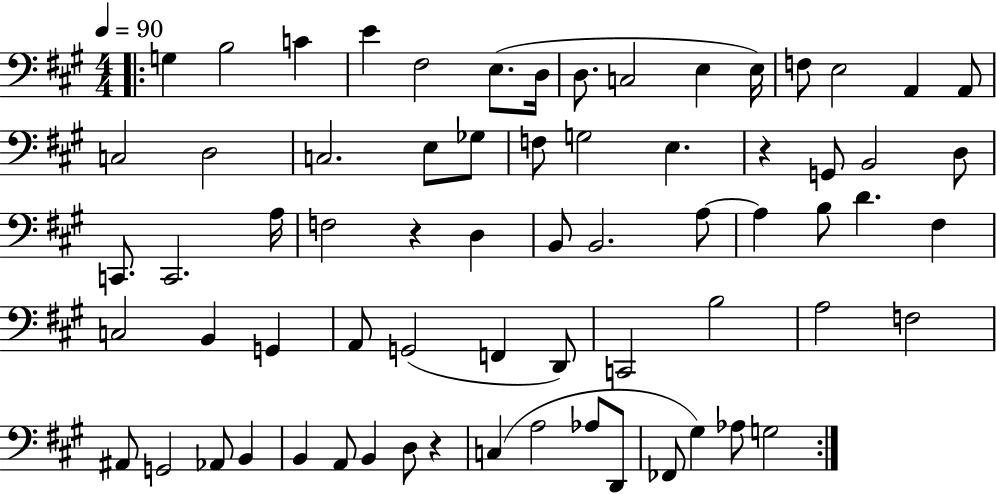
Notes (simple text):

G3/q B3/h C4/q E4/q F#3/h E3/e. D3/s D3/e. C3/h E3/q E3/s F3/e E3/h A2/q A2/e C3/h D3/h C3/h. E3/e Gb3/e F3/e G3/h E3/q. R/q G2/e B2/h D3/e C2/e. C2/h. A3/s F3/h R/q D3/q B2/e B2/h. A3/e A3/q B3/e D4/q. F#3/q C3/h B2/q G2/q A2/e G2/h F2/q D2/e C2/h B3/h A3/h F3/h A#2/e G2/h Ab2/e B2/q B2/q A2/e B2/q D3/e R/q C3/q A3/h Ab3/e D2/e Fb2/e G#3/q Ab3/e G3/h